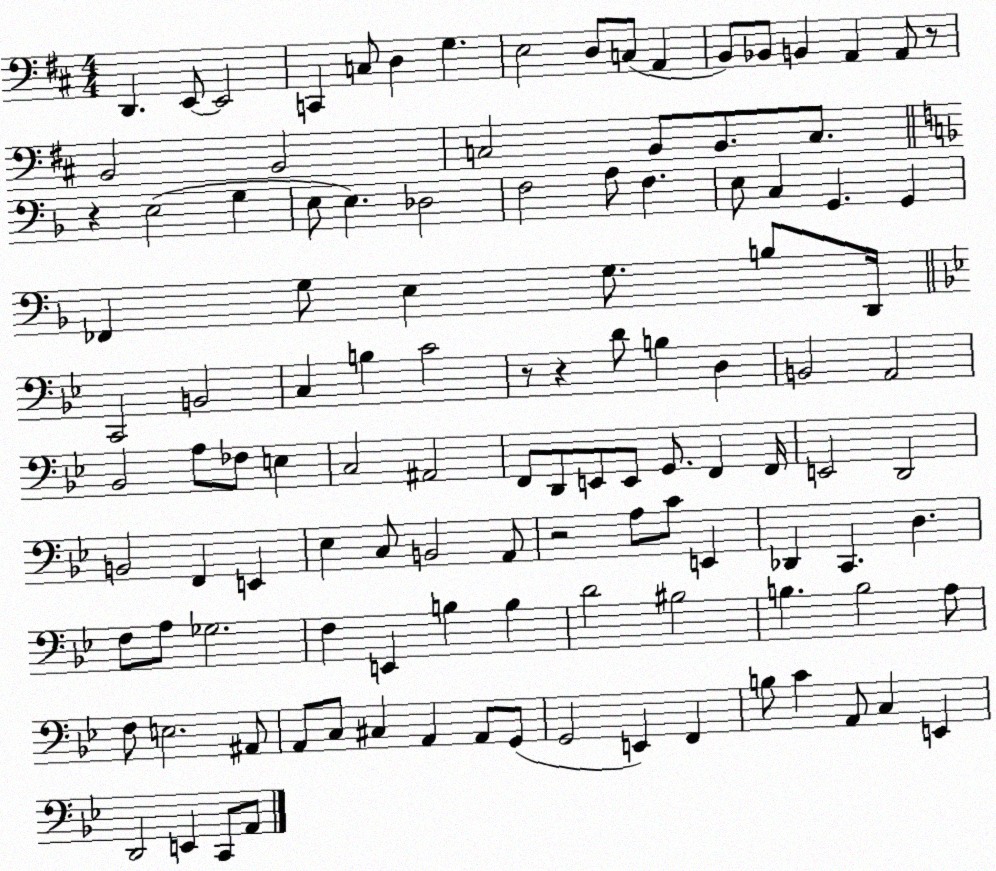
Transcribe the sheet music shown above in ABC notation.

X:1
T:
M:4/4
L:1/8
K:D clef=bass
D,,3 E,,- E,,4 | =C,,2 =C, D,2 G,3 | E,4 D, (=C, A,,2 | B,,) _B,, =B,,2 A,,2 A,, z |
B,,4 B,,4 | =C,4 B,, B,,3/2 =C,3/2 ||
K:F clef=bass
z2 (E,4 G,2 | E, E,3) _D,4 | F,4 A, F,3 | E, C,2 G,,3 G,,2 |
_F,,2 G, E,2 G,3/2 =B, D,,/2 ||
K:Gm clef=bass
C,,4 =B,,4 | C,2 =B,2 C4 | z z2 D =B,2 D,2 | =B,,4 A,,4 |
B,,4 A, _F, =E,2 | C,4 ^A,,4 | F,, D,, =E,, =E,, G,,3/2 F,,2 F,,/2 | =E,,4 D,,4 |
=B,,4 F,,2 =E,,2 | E,2 C, =B,,4 A,, | z4 A, C =E,,2 | _D,,2 C,,3 =D,3 |
F, A, _G,6 | F,2 =E,,2 =B,2 =B,2 | D4 ^B,4 | =B,3 =B,4 A, |
F, =E,6 ^A,, | A,, C, ^C,2 A,,2 A,, (G,, | G,,4 =E,,2) F,,2 | =B, C2 A,, C,2 =E,,2 |
D,,4 =E,,2 C,, A,, |]